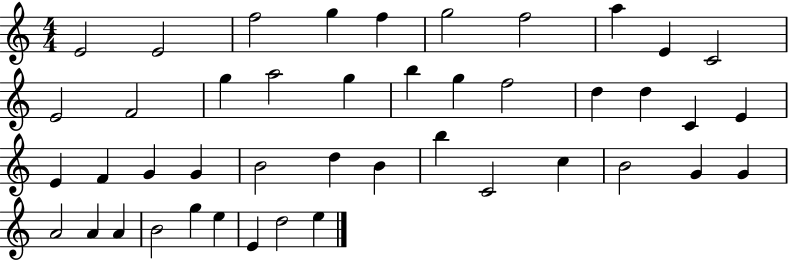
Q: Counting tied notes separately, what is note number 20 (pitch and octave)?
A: D5